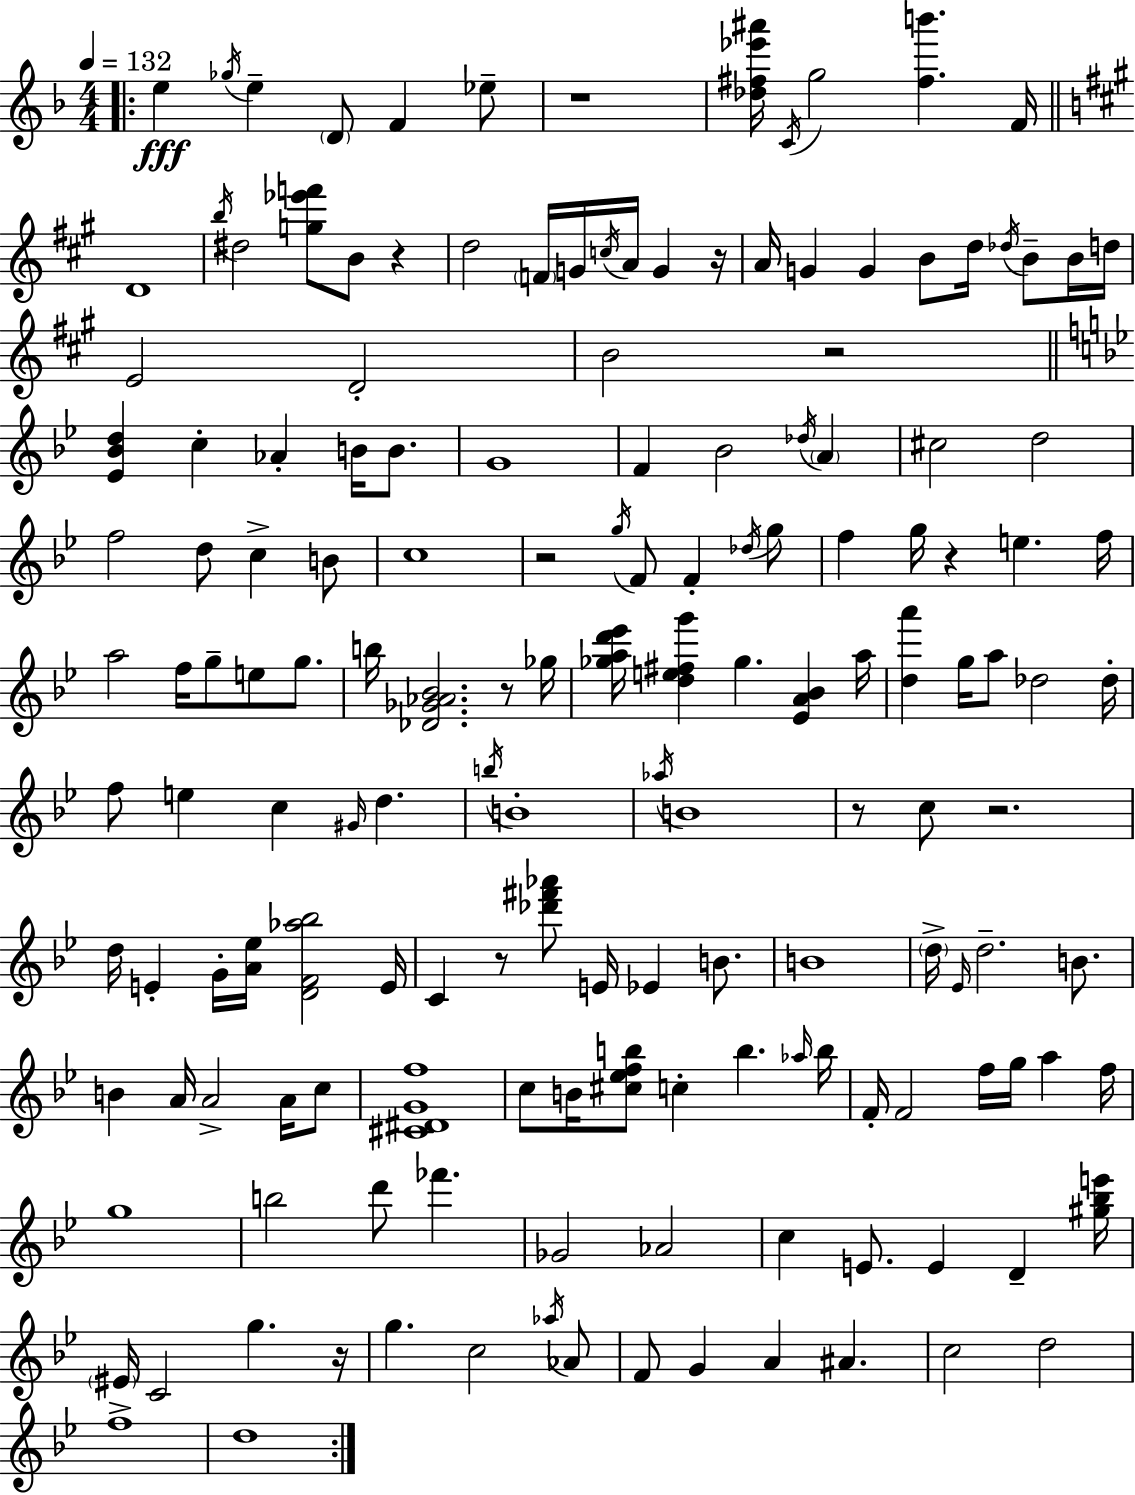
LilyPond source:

{
  \clef treble
  \numericTimeSignature
  \time 4/4
  \key d \minor
  \tempo 4 = 132
  \repeat volta 2 { \bar ".|:" e''4\fff \acciaccatura { ges''16 } e''4-- \parenthesize d'8 f'4 ees''8-- | r1 | <des'' fis'' ees''' ais'''>16 \acciaccatura { c'16 } g''2 <fis'' b'''>4. f'16 | \bar "||" \break \key a \major d'1 | \acciaccatura { b''16 } dis''2 <g'' ees''' f'''>8 b'8 r4 | d''2 \parenthesize f'16 g'16 \acciaccatura { c''16 } a'16 g'4 r16 | a'16 g'4 g'4 b'8 d''16 \acciaccatura { des''16 } b'8-- b'16 d''16 | \break e'2 d'2-. | b'2 r2 | \bar "||" \break \key g \minor <ees' bes' d''>4 c''4-. aes'4-. b'16 b'8. | g'1 | f'4 bes'2 \acciaccatura { des''16 } \parenthesize a'4 | cis''2 d''2 | \break f''2 d''8 c''4-> b'8 | c''1 | r2 \acciaccatura { g''16 } f'8 f'4-. \acciaccatura { des''16 } g''8 | f''4 g''16 r4 e''4. f''16 | \break a''2 f''16 g''8-- e''8 g''8. | b''16 <des' ges' aes' bes'>2. r8 ges''16 | <ges'' a'' d''' ees'''>16 <d'' e'' fis'' g'''>4 ges''4. <ees' a' bes'>4 a''16 | <d'' a'''>4 g''16 a''8 des''2 des''16-. | \break f''8 e''4 c''4 \grace { gis'16 } d''4. | \acciaccatura { b''16 } b'1-. | \acciaccatura { aes''16 } b'1 | r8 c''8 r2. | \break d''16 e'4-. g'16-. <a' ees''>16 <d' f' aes'' bes''>2 e'16 | c'4 r8 <des''' fis''' aes'''>8 e'16 ees'4 b'8. | b'1 | \parenthesize d''16-> \grace { ees'16 } d''2.-- b'8. | \break b'4 a'16 a'2-> a'16 c''8 | <cis' dis' g' f''>1 | c''8 b'16 <cis'' ees'' f'' b''>8 c''4-. b''4. \grace { aes''16 } b''16 | f'16-. f'2 f''16 g''16 a''4 f''16 | \break g''1 | b''2 d'''8 fes'''4. | ges'2 aes'2 | c''4 e'8. e'4 d'4-- <gis'' bes'' e'''>16 | \break \parenthesize eis'16 c'2 g''4. r16 | g''4. c''2 \acciaccatura { aes''16 } aes'8 | f'8 g'4 a'4 ais'4. | c''2 d''2 | \break f''1-> | d''1 | }
}